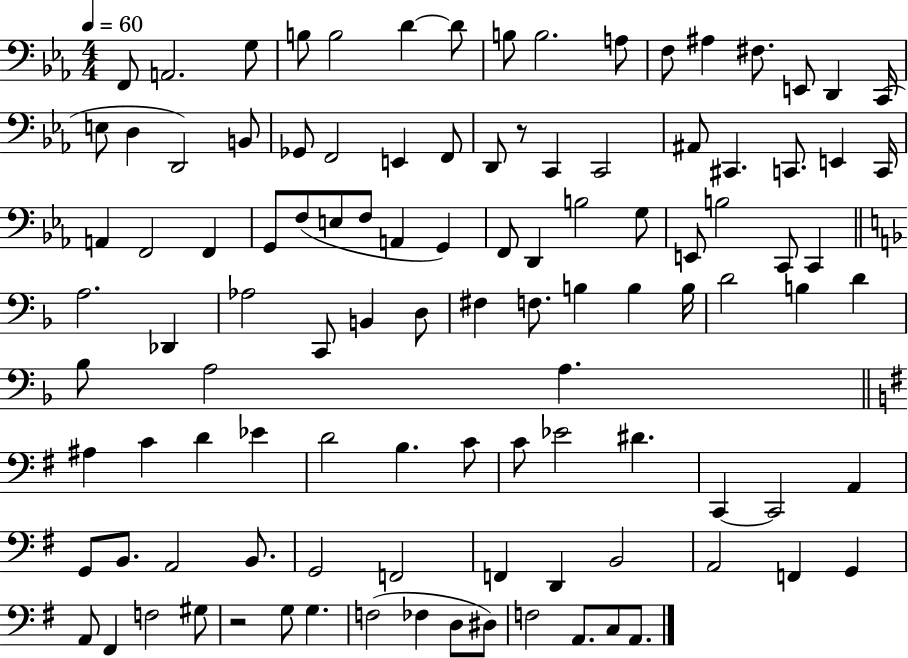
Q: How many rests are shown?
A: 2